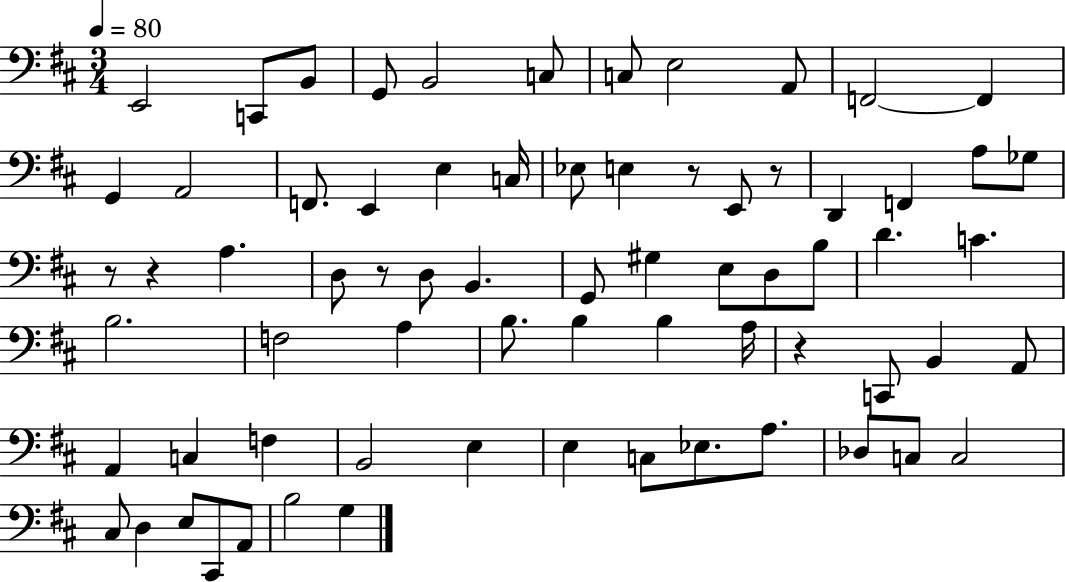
E2/h C2/e B2/e G2/e B2/h C3/e C3/e E3/h A2/e F2/h F2/q G2/q A2/h F2/e. E2/q E3/q C3/s Eb3/e E3/q R/e E2/e R/e D2/q F2/q A3/e Gb3/e R/e R/q A3/q. D3/e R/e D3/e B2/q. G2/e G#3/q E3/e D3/e B3/e D4/q. C4/q. B3/h. F3/h A3/q B3/e. B3/q B3/q A3/s R/q C2/e B2/q A2/e A2/q C3/q F3/q B2/h E3/q E3/q C3/e Eb3/e. A3/e. Db3/e C3/e C3/h C#3/e D3/q E3/e C#2/e A2/e B3/h G3/q